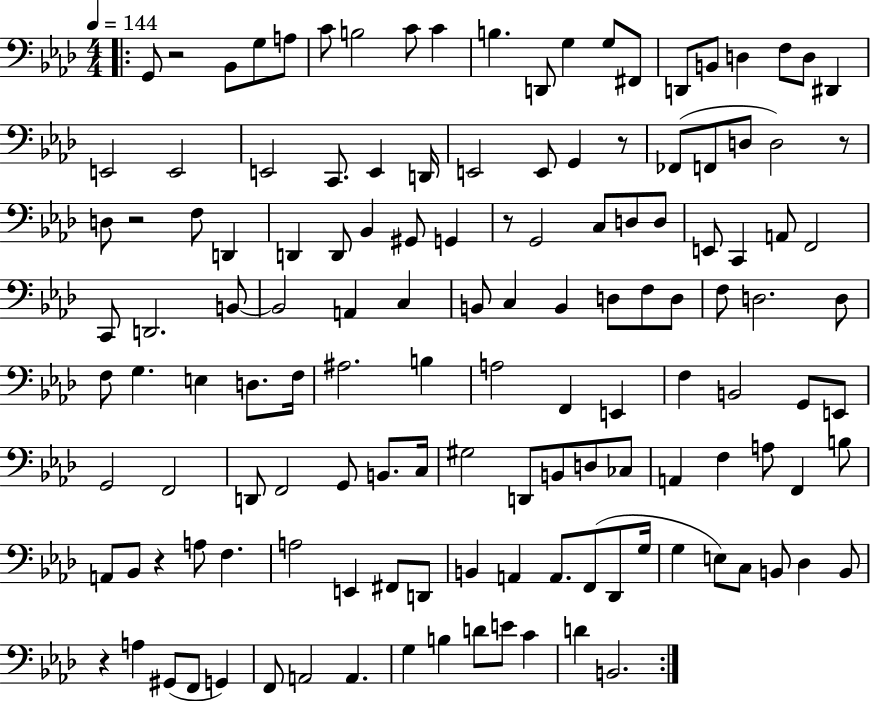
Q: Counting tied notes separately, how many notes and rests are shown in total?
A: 135